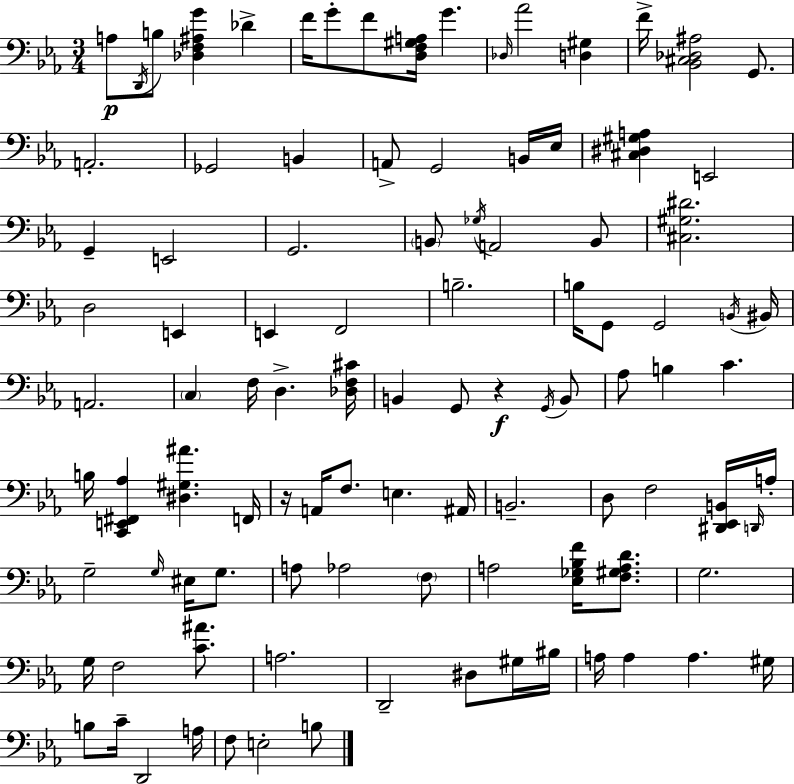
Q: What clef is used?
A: bass